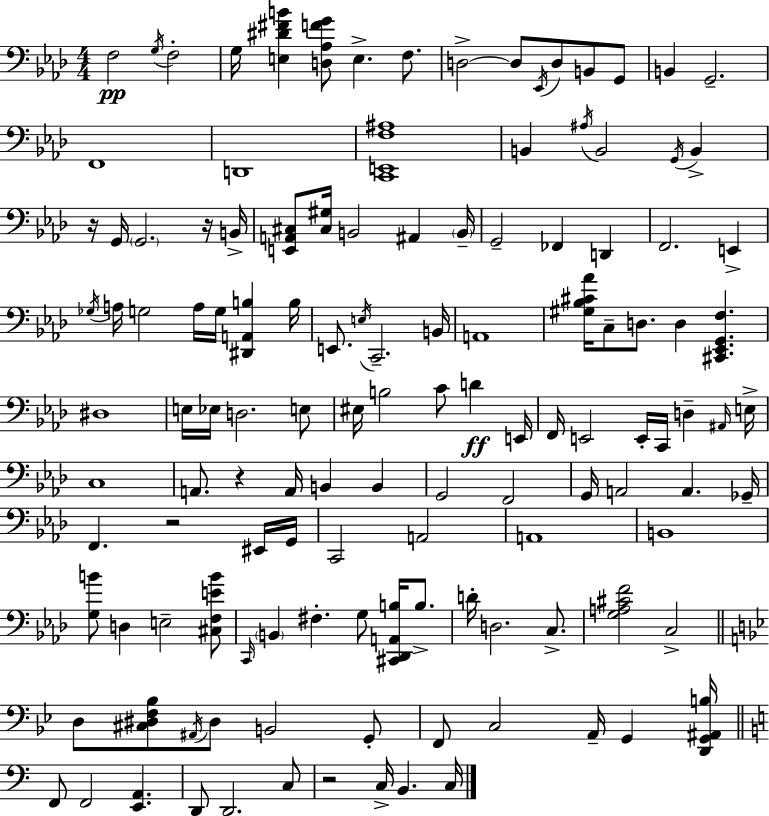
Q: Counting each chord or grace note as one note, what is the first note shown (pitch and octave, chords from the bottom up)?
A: F3